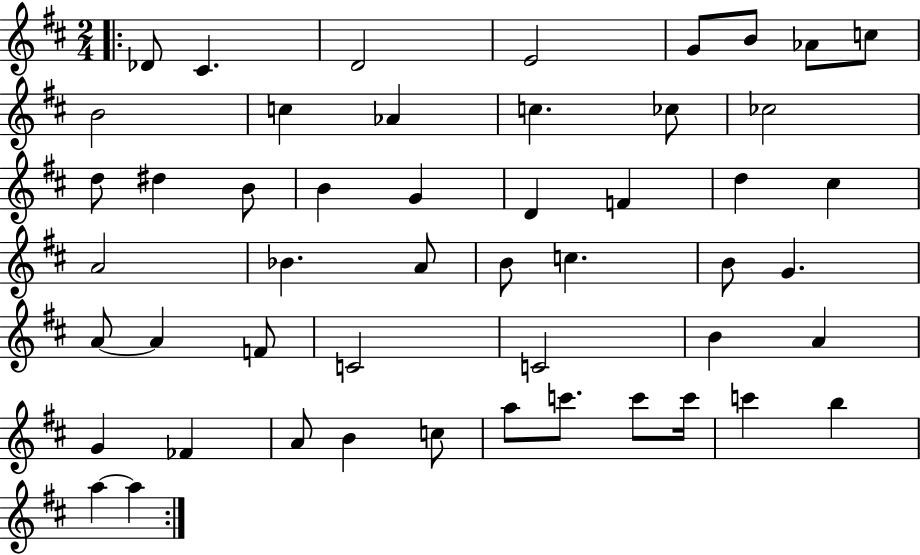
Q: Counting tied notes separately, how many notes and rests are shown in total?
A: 50